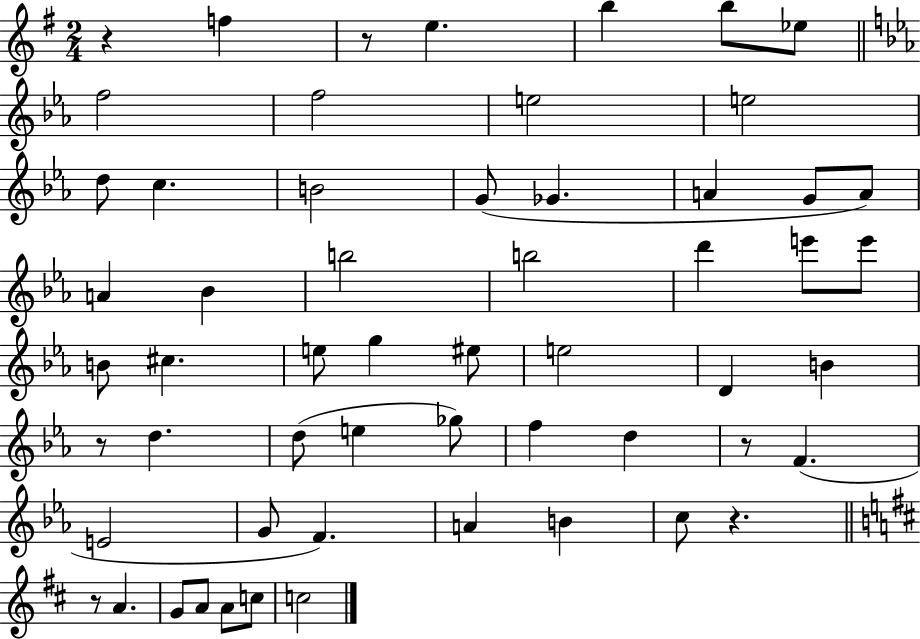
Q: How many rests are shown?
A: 6